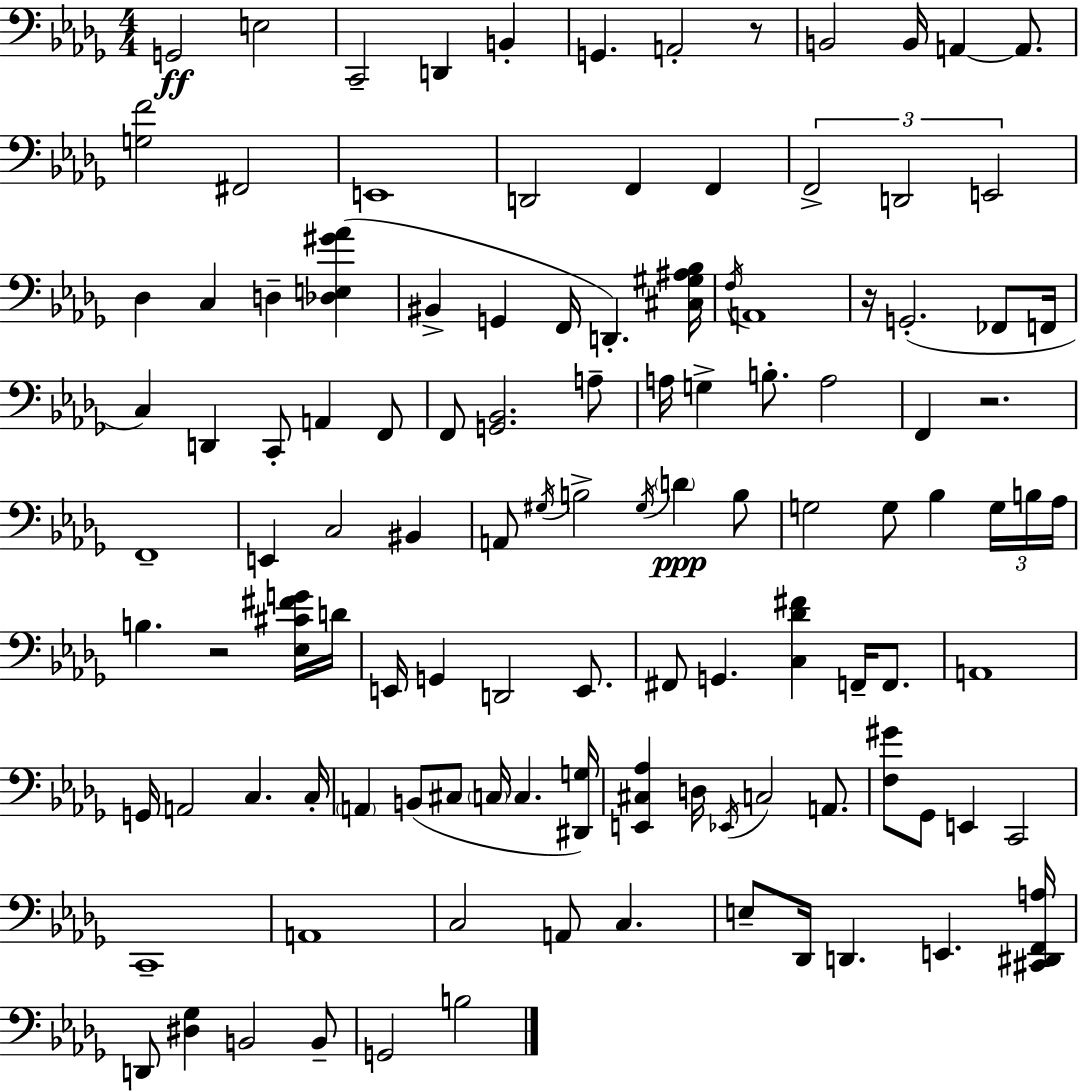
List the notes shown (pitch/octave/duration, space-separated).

G2/h E3/h C2/h D2/q B2/q G2/q. A2/h R/e B2/h B2/s A2/q A2/e. [G3,F4]/h F#2/h E2/w D2/h F2/q F2/q 3(F2/h D2/h E2/h) Db3/q C3/q D3/q [Db3,E3,G#4,Ab4]/q B#2/q G2/q F2/s D2/q. [C#3,G#3,A#3,Bb3]/s {F3/s} A2/w R/s G2/h. Fb2/e F2/s C3/q D2/q C2/e A2/q F2/e F2/e [G2,Bb2]/h. A3/e A3/s G3/q B3/e. A3/h F2/q R/h. F2/w E2/q C3/h B#2/q A2/e {G#3/s} B3/h {G#3/s} D4/q B3/e G3/h G3/e Bb3/q 3(G3/s B3/s Ab3/s) B3/q. R/h [Eb3,C#4,F#4,G4]/s D4/s E2/s G2/q D2/h E2/e. F#2/e G2/q. [C3,Db4,F#4]/q F2/s F2/e. A2/w G2/s A2/h C3/q. C3/s A2/q B2/e C#3/e C3/s C3/q. [D#2,G3]/s [E2,C#3,Ab3]/q D3/s {Eb2/s} C3/h A2/e. [F3,G#4]/e Gb2/e E2/q C2/h C2/w A2/w C3/h A2/e C3/q. E3/e Db2/s D2/q. E2/q. [C#2,D#2,F2,A3]/s D2/e [D#3,Gb3]/q B2/h B2/e G2/h B3/h